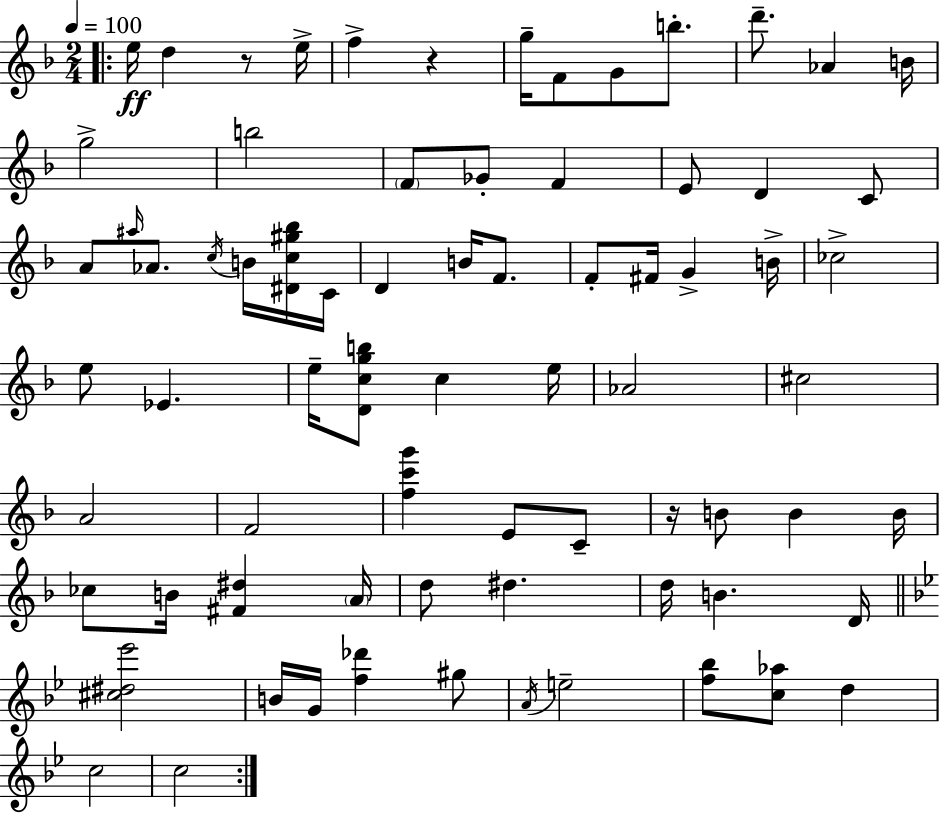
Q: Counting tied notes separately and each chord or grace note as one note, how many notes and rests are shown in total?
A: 74